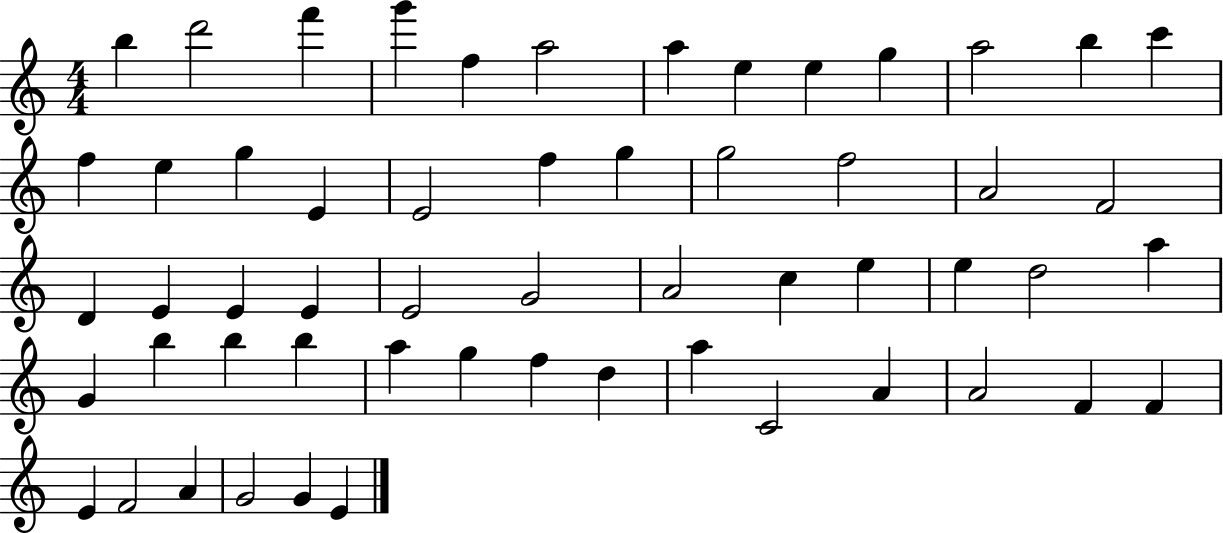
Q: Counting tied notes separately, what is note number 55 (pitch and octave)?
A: G4